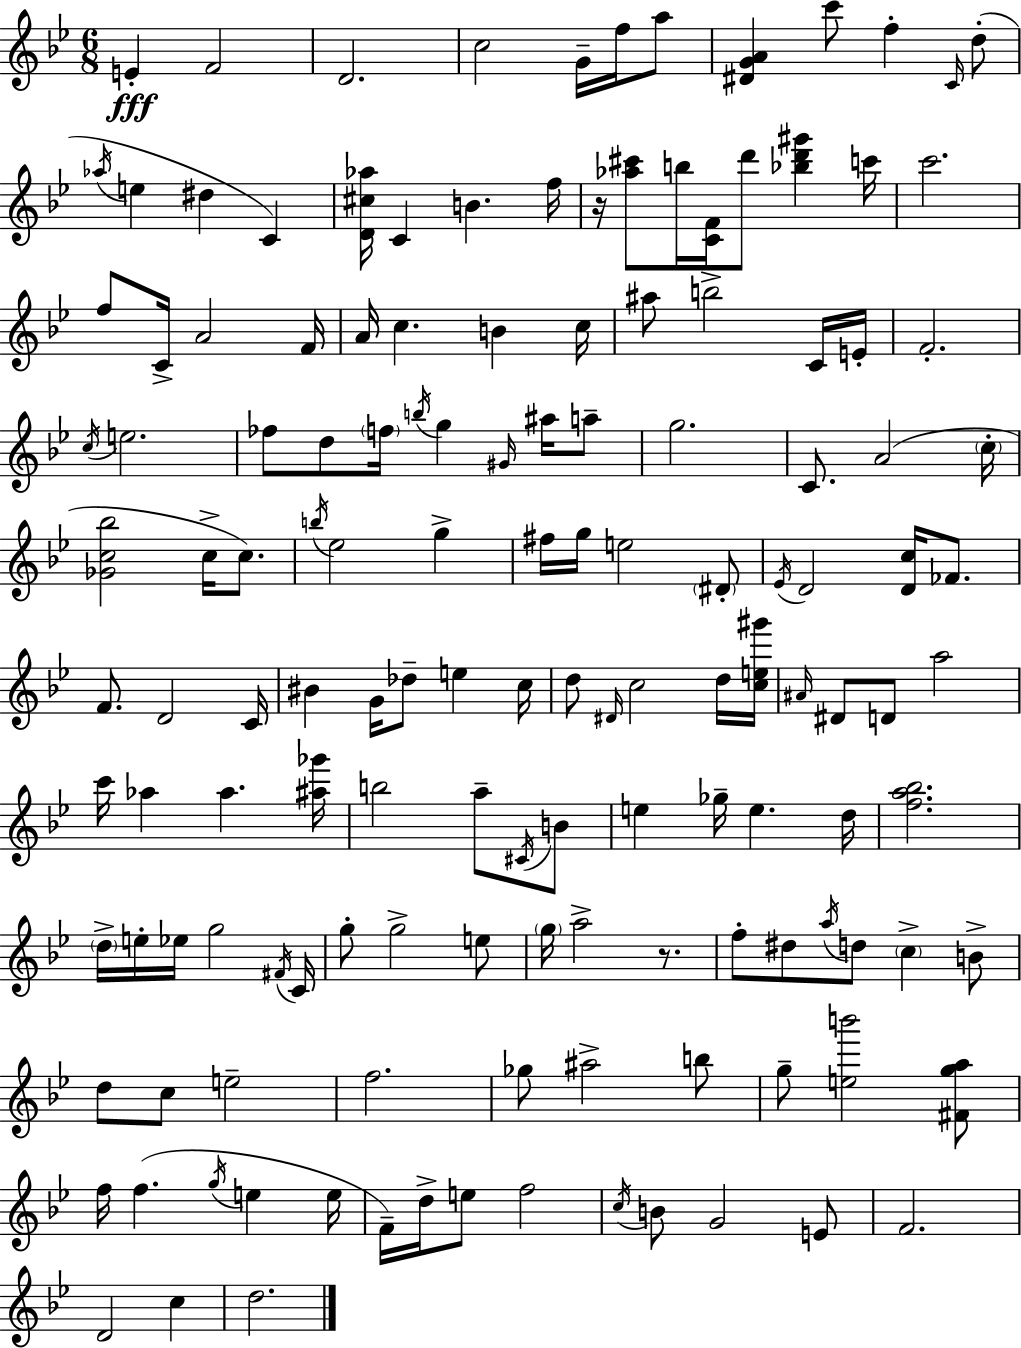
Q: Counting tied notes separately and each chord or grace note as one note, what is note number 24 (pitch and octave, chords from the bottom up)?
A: D6